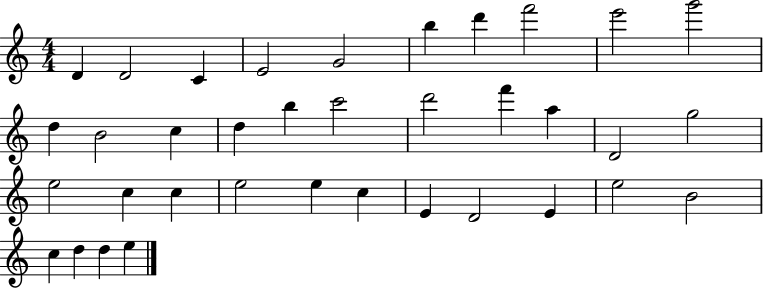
D4/q D4/h C4/q E4/h G4/h B5/q D6/q F6/h E6/h G6/h D5/q B4/h C5/q D5/q B5/q C6/h D6/h F6/q A5/q D4/h G5/h E5/h C5/q C5/q E5/h E5/q C5/q E4/q D4/h E4/q E5/h B4/h C5/q D5/q D5/q E5/q